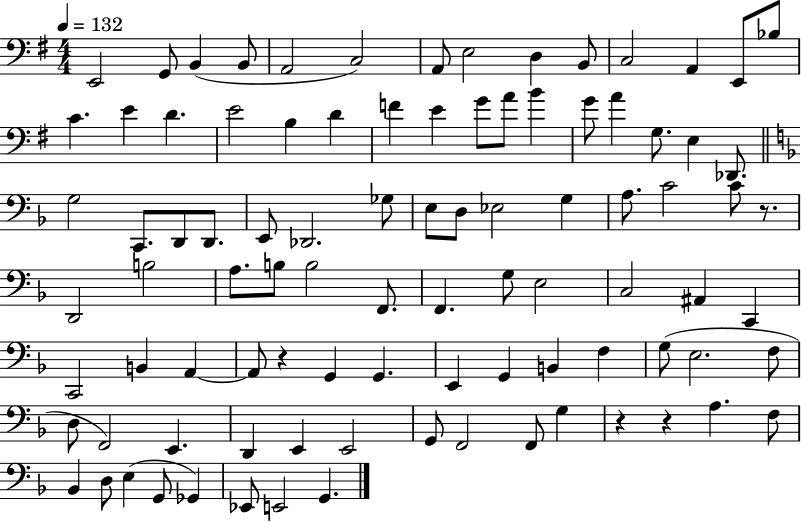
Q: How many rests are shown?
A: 4